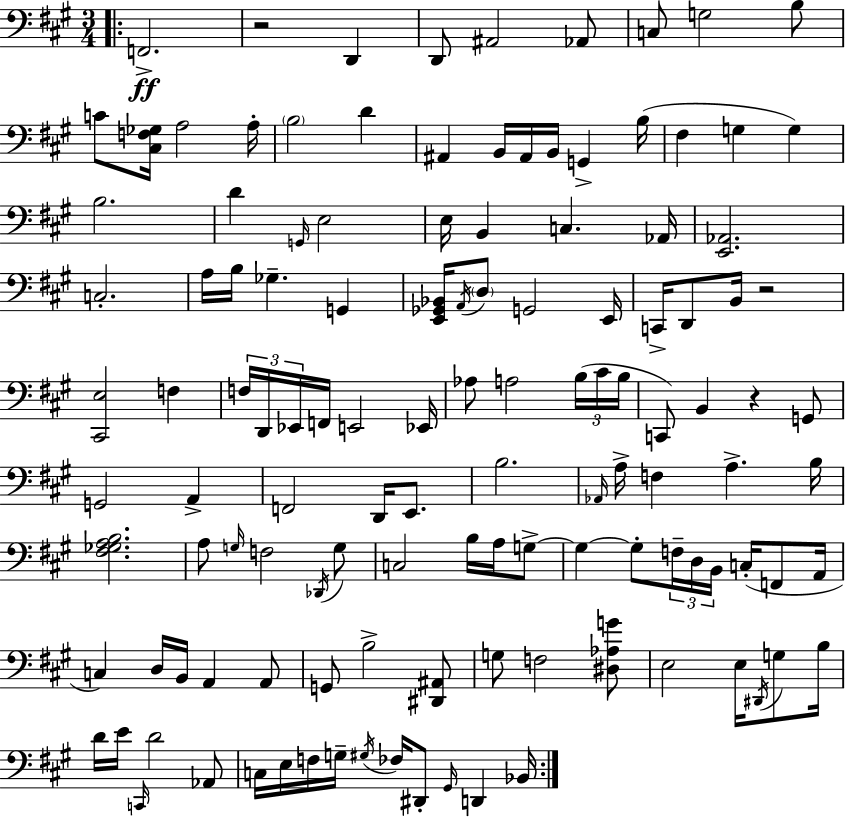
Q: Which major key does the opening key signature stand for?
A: A major